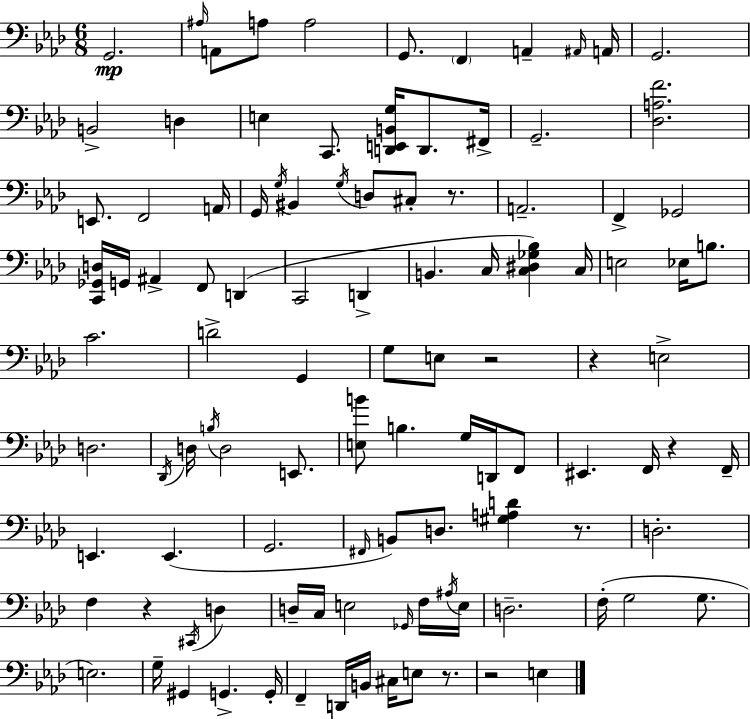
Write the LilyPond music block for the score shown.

{
  \clef bass
  \numericTimeSignature
  \time 6/8
  \key aes \major
  g,2.\mp | \grace { ais16 } a,8 a8 a2 | g,8. \parenthesize f,4 a,4-- \grace { ais,16 } a,16 | g,2. | \break b,2-> d4 | e4 c,8. <d, e, b, g>16 d,8. fis,16-> | g,2.-- | <des a f'>2. | \break e,8. f,2 a,16 | g,16 \acciaccatura { g16 } bis,4 \acciaccatura { g16 } d8 cis8-. r8. | a,2.-- | f,4-> ges,2 | \break <c, ges, d>16 g,16 ais,4-> f,8 d,4( | c,2 d,4-> | b,4. c16 <c dis ges bes>4) c16 | e2 ees16 b8. | \break c'2. | d'2-> g,4 | g8 e8 r2 | r4 e2-> | \break d2. | \acciaccatura { des,16 } d16 \acciaccatura { b16 } d2 e,8. | <e b'>8 b4. g16 d,16 f,8 | eis,4. f,16 r4 f,16-- | \break e,4. e,4.( | g,2. | \grace { fis,16 } b,8) d8. <gis a d'>4 r8. | d2.-. | \break f4 r4 \acciaccatura { cis,16 } d4 | d16-- c16 e2 \grace { ges,16 } f16 \acciaccatura { ais16 } e16 | d2.-- | f16-.( g2 g8. | \break e2.) | g16-- gis,4 g,4.-> g,16-. | f,4-- d,16 b,16 cis16 e8 r8. | r2 e4 | \break \bar "|."
}